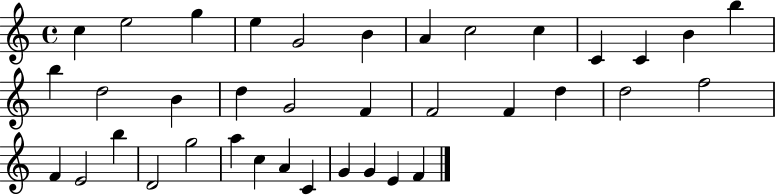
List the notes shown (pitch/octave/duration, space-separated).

C5/q E5/h G5/q E5/q G4/h B4/q A4/q C5/h C5/q C4/q C4/q B4/q B5/q B5/q D5/h B4/q D5/q G4/h F4/q F4/h F4/q D5/q D5/h F5/h F4/q E4/h B5/q D4/h G5/h A5/q C5/q A4/q C4/q G4/q G4/q E4/q F4/q